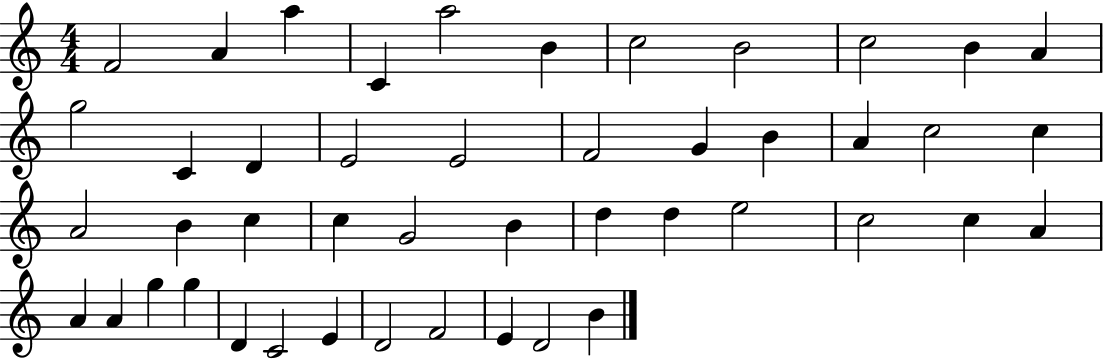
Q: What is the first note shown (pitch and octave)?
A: F4